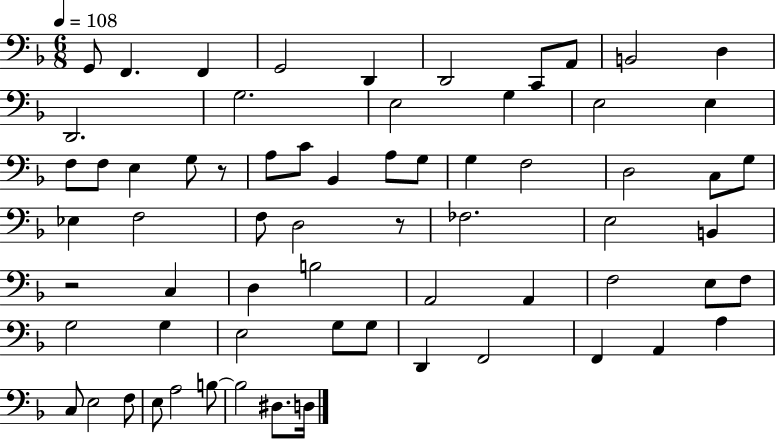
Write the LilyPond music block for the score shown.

{
  \clef bass
  \numericTimeSignature
  \time 6/8
  \key f \major
  \tempo 4 = 108
  g,8 f,4. f,4 | g,2 d,4 | d,2 c,8 a,8 | b,2 d4 | \break d,2. | g2. | e2 g4 | e2 e4 | \break f8 f8 e4 g8 r8 | a8 c'8 bes,4 a8 g8 | g4 f2 | d2 c8 g8 | \break ees4 f2 | f8 d2 r8 | fes2. | e2 b,4 | \break r2 c4 | d4 b2 | a,2 a,4 | f2 e8 f8 | \break g2 g4 | e2 g8 g8 | d,4 f,2 | f,4 a,4 a4 | \break c8 e2 f8 | e8 a2 b8~ | b2 dis8. d16 | \bar "|."
}